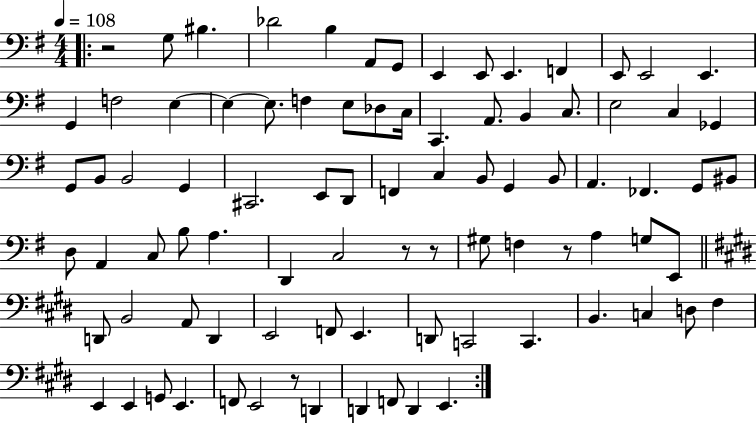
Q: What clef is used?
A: bass